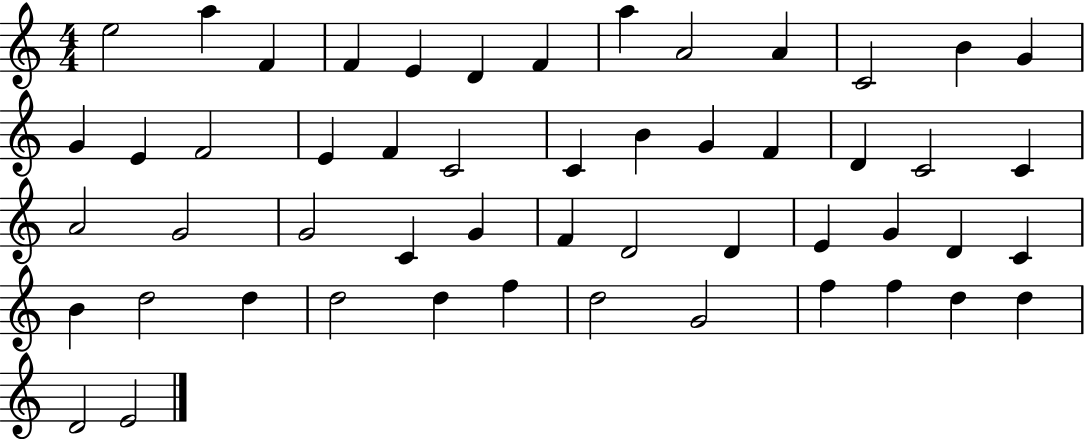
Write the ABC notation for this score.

X:1
T:
M:4/4
L:1/8
K:C
e4 a2 F2 | F2 E2 D2 F2 | a2 A4 A2 | C4 B2 G2 |
G2 E2 F4 | E2 F2 C4 | C2 B2 G2 F2 | D2 C4 C2 |
A4 G4 | G4 C2 G2 | F2 D4 D2 | E2 G2 D2 C2 |
B2 d4 d2 | d4 d2 f2 | d4 G4 | f2 f2 d2 d2 |
D4 E4 |]